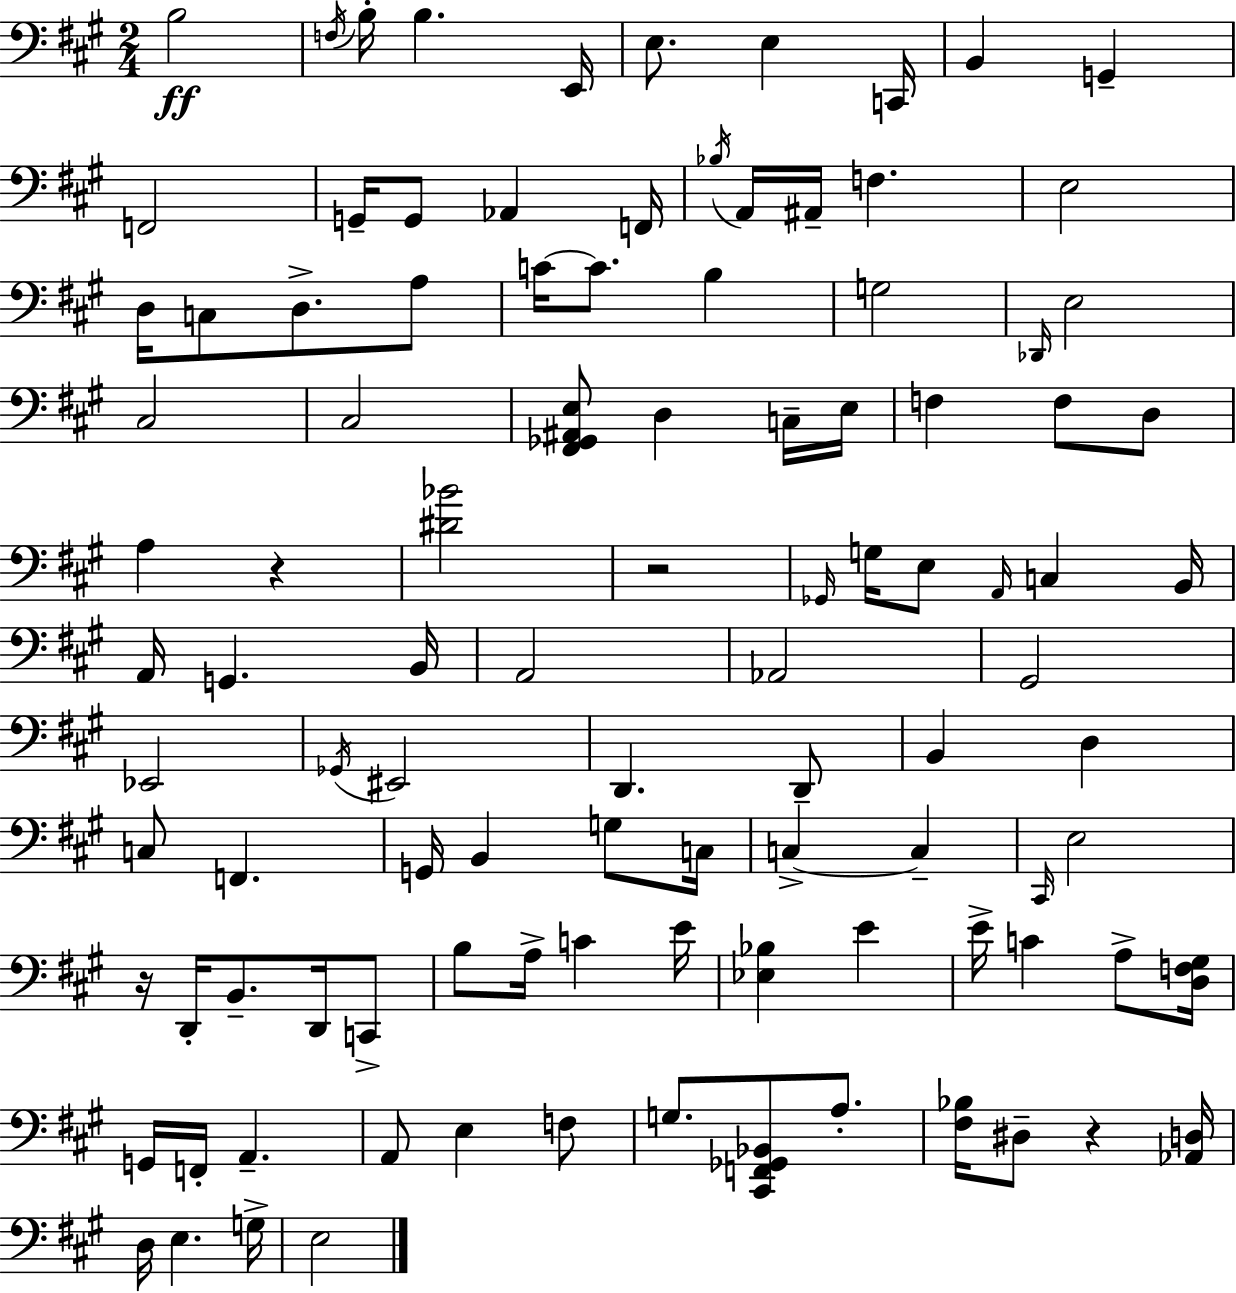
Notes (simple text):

B3/h {F3/s} B3/s B3/q. E2/s E3/e. E3/q C2/s B2/q G2/q F2/h G2/s G2/e Ab2/q F2/s {Bb3/s} A2/s A#2/s F3/q. E3/h D3/s C3/e D3/e. A3/e C4/s C4/e. B3/q G3/h {Db2/s} E3/h C#3/h C#3/h [F#2,Gb2,A#2,E3]/e D3/q C3/s E3/s F3/q F3/e D3/e A3/q R/q [D#4,Bb4]/h R/h {Gb2/s} G3/s E3/e {A2/s} C3/q B2/s A2/s G2/q. B2/s A2/h Ab2/h G#2/h Eb2/h {Gb2/s} E#2/h D2/q. D2/e B2/q D3/q C3/e F2/q. G2/s B2/q G3/e C3/s C3/q C3/q {C#2/s} E3/h R/s D2/s B2/e. D2/s C2/e B3/e A3/s C4/q E4/s [Eb3,Bb3]/q E4/q E4/s C4/q A3/e [D3,F3,G#3]/s G2/s F2/s A2/q. A2/e E3/q F3/e G3/e. [C#2,F2,Gb2,Bb2]/e A3/e. [F#3,Bb3]/s D#3/e R/q [Ab2,D3]/s D3/s E3/q. G3/s E3/h